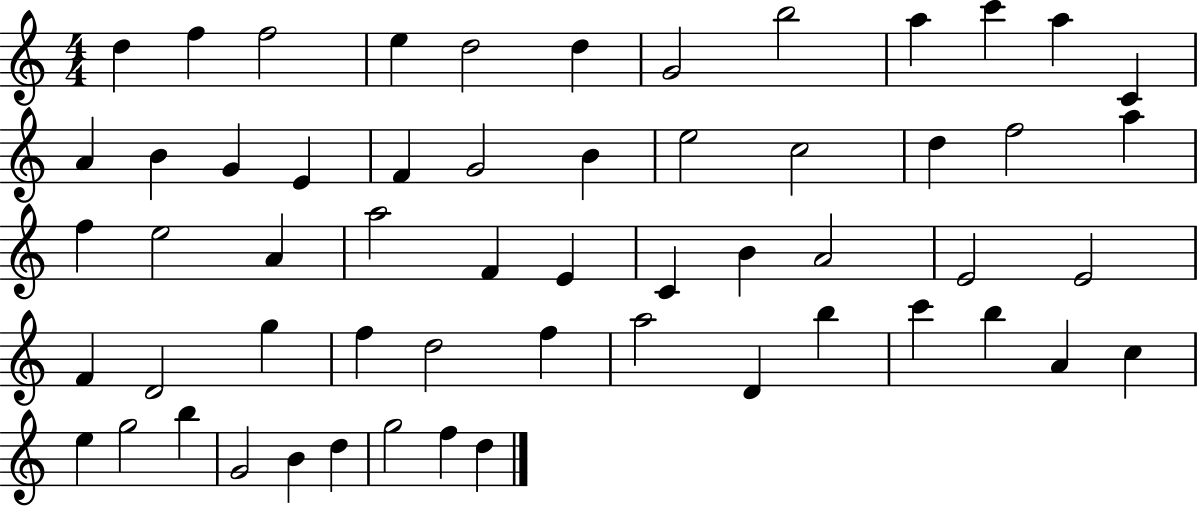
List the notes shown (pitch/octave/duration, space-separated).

D5/q F5/q F5/h E5/q D5/h D5/q G4/h B5/h A5/q C6/q A5/q C4/q A4/q B4/q G4/q E4/q F4/q G4/h B4/q E5/h C5/h D5/q F5/h A5/q F5/q E5/h A4/q A5/h F4/q E4/q C4/q B4/q A4/h E4/h E4/h F4/q D4/h G5/q F5/q D5/h F5/q A5/h D4/q B5/q C6/q B5/q A4/q C5/q E5/q G5/h B5/q G4/h B4/q D5/q G5/h F5/q D5/q